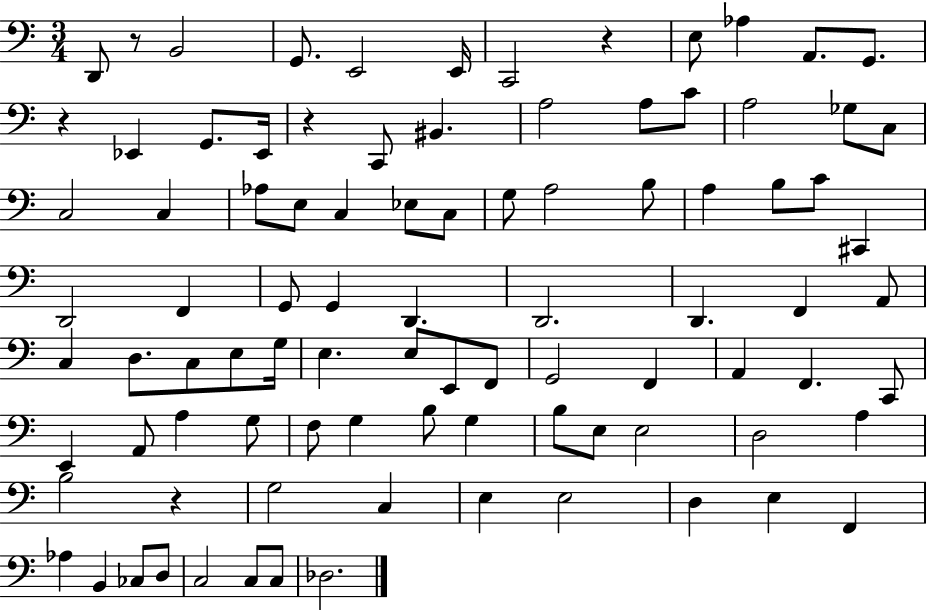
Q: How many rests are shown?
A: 5